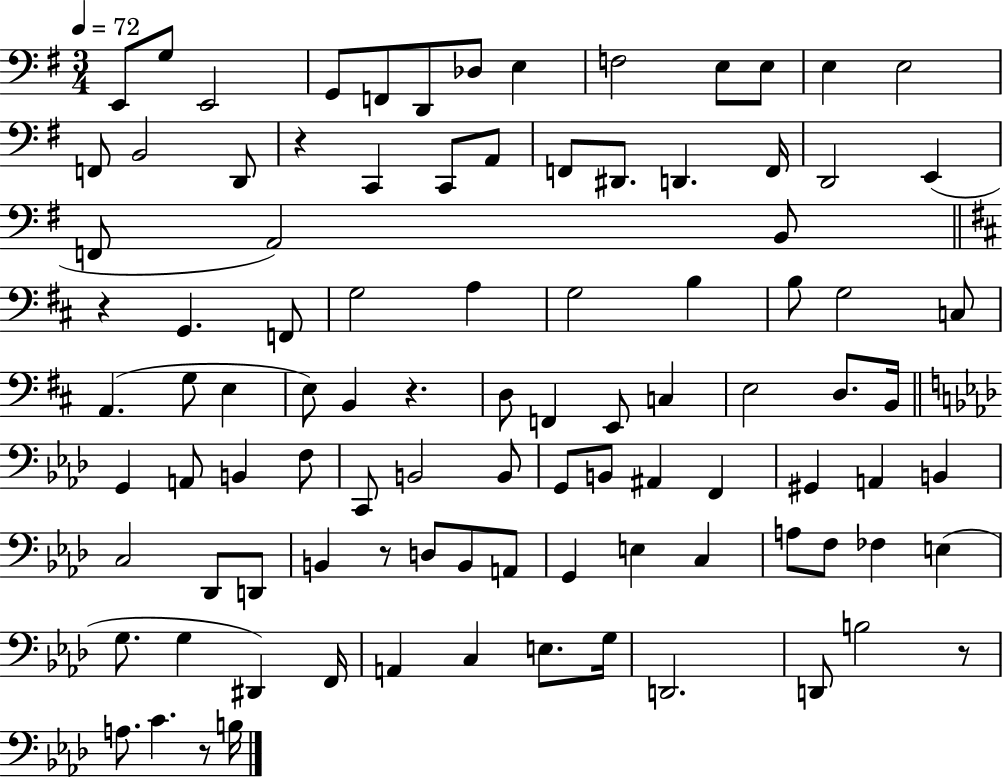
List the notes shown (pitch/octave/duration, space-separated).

E2/e G3/e E2/h G2/e F2/e D2/e Db3/e E3/q F3/h E3/e E3/e E3/q E3/h F2/e B2/h D2/e R/q C2/q C2/e A2/e F2/e D#2/e. D2/q. F2/s D2/h E2/q F2/e A2/h B2/e R/q G2/q. F2/e G3/h A3/q G3/h B3/q B3/e G3/h C3/e A2/q. G3/e E3/q E3/e B2/q R/q. D3/e F2/q E2/e C3/q E3/h D3/e. B2/s G2/q A2/e B2/q F3/e C2/e B2/h B2/e G2/e B2/e A#2/q F2/q G#2/q A2/q B2/q C3/h Db2/e D2/e B2/q R/e D3/e B2/e A2/e G2/q E3/q C3/q A3/e F3/e Fb3/q E3/q G3/e. G3/q D#2/q F2/s A2/q C3/q E3/e. G3/s D2/h. D2/e B3/h R/e A3/e. C4/q. R/e B3/s